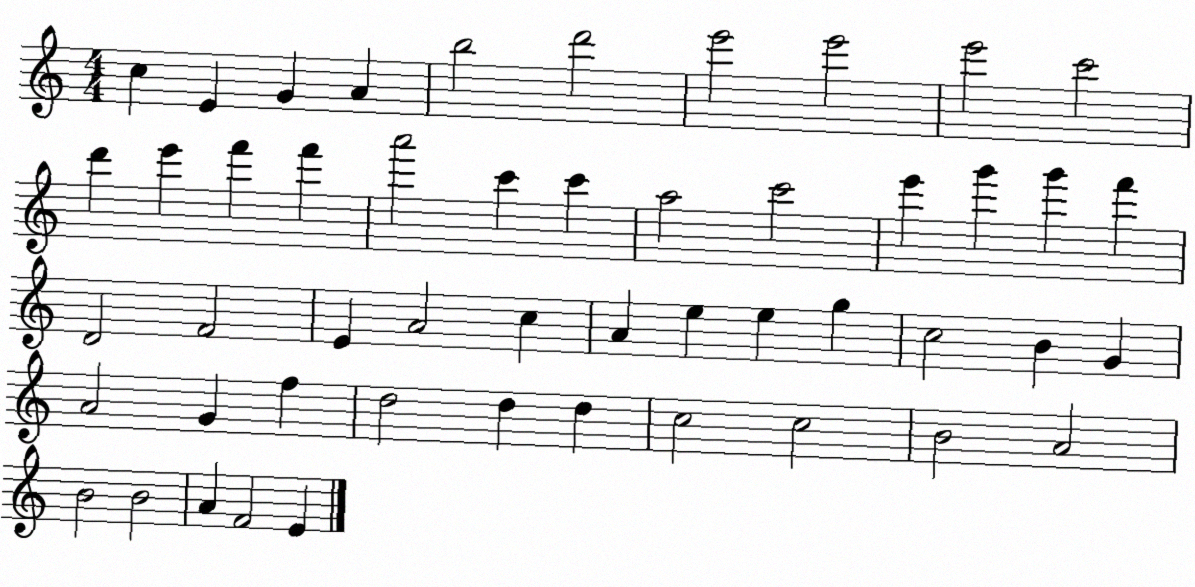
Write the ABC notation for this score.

X:1
T:
M:4/4
L:1/8
K:C
c2 E2 G2 A2 | b4 d'4 | e'4 e'4 | e'4 c'4 |
d'2 e'2 f'2 f'2 | a'4 c'2 c'2 | a4 c'4 | e'2 g'2 g'2 f'2 |
D4 F4 | E2 A4 c2 | A2 e2 e2 g2 | c4 B2 G2 |
A4 G2 f2 | d4 d2 d2 | c4 c4 | B4 A4 |
B4 B4 | A2 F4 E2 |]